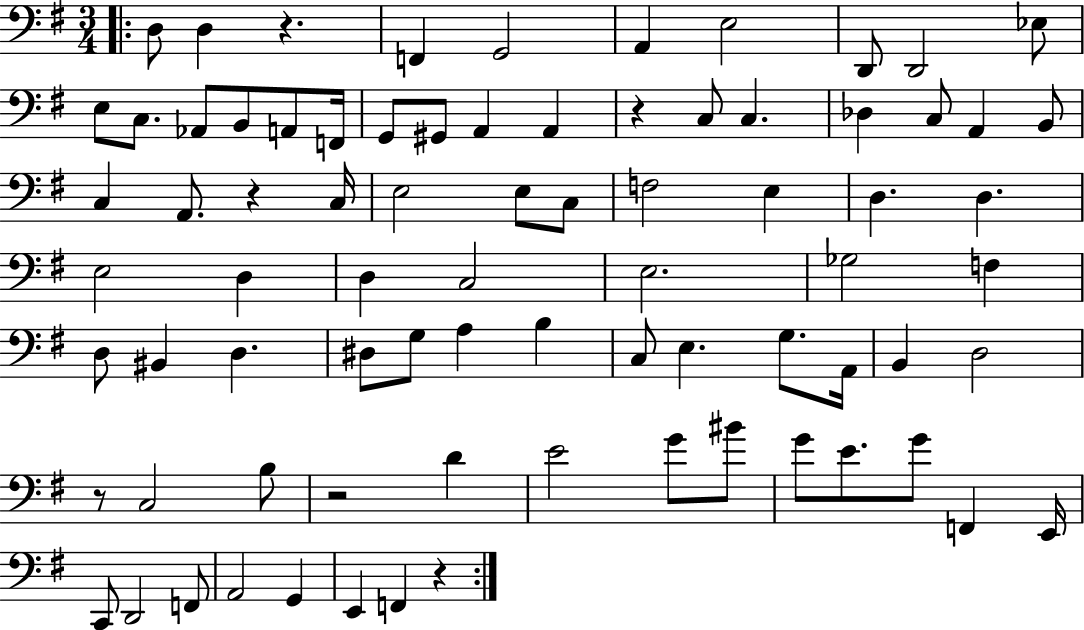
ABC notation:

X:1
T:
M:3/4
L:1/8
K:G clef=bass
|: D, D,2 z3 | =F,,2 G,,4 | A,,2 E,4 | D,, D,,4 _E, |
E, C,3/2 _A,, B,, =A,, =F,,/2 | G,, ^G,, A,,2 A,,2 | z2 C, C,3 | _D,2 C, A,,2 B,, |
C,2 A,,3/2 z2 C,/2 | E,4 E, C, | =F,4 E,2 | D,3 D,3 |
E,4 D,2 | D,2 C,4 | E,6 | _G,4 =F,2 |
D, ^B,,2 D,3 | ^D, G, A,2 B,2 | C, E,3 G,3/2 A,,/2 | B,,2 D,4 |
z C,4 B, | z4 D2 | E4 G ^B | G E3/2 G =F,,2 E,,/2 |
C,, D,,4 =F,, | A,,4 G,,2 | E,,2 =F,,2 z2 :|